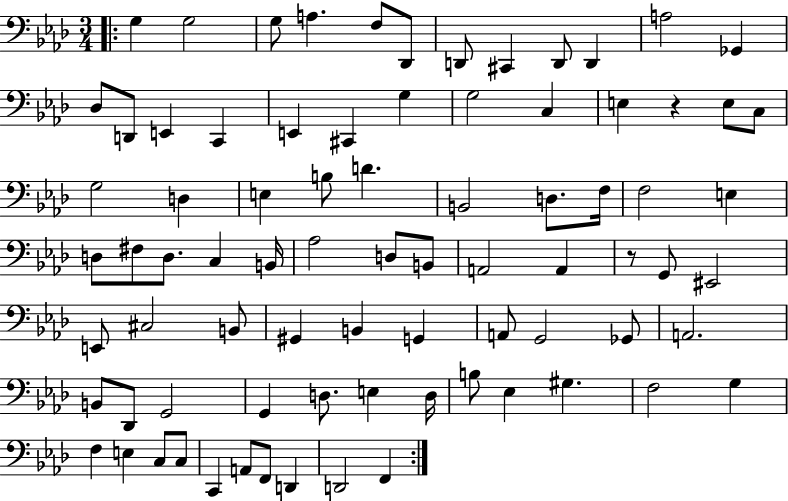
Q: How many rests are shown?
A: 2